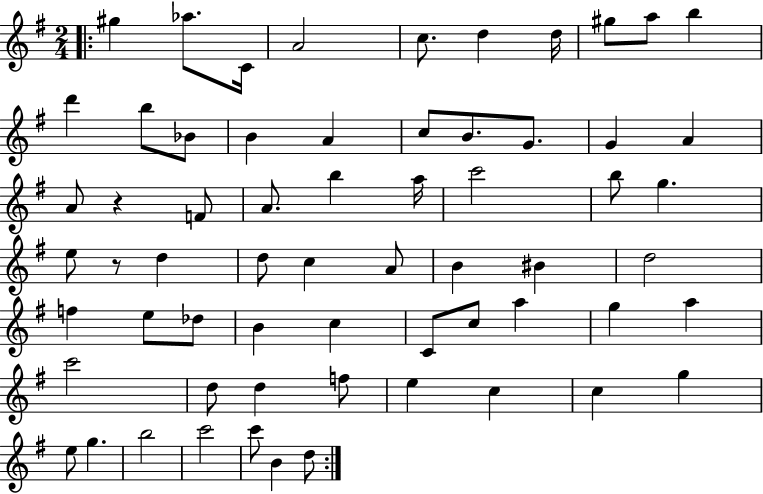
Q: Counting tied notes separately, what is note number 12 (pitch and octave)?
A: B5